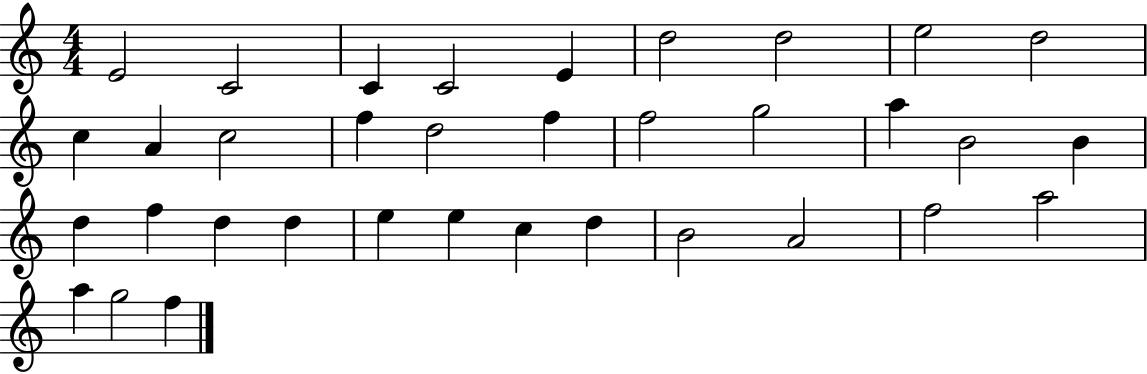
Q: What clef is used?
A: treble